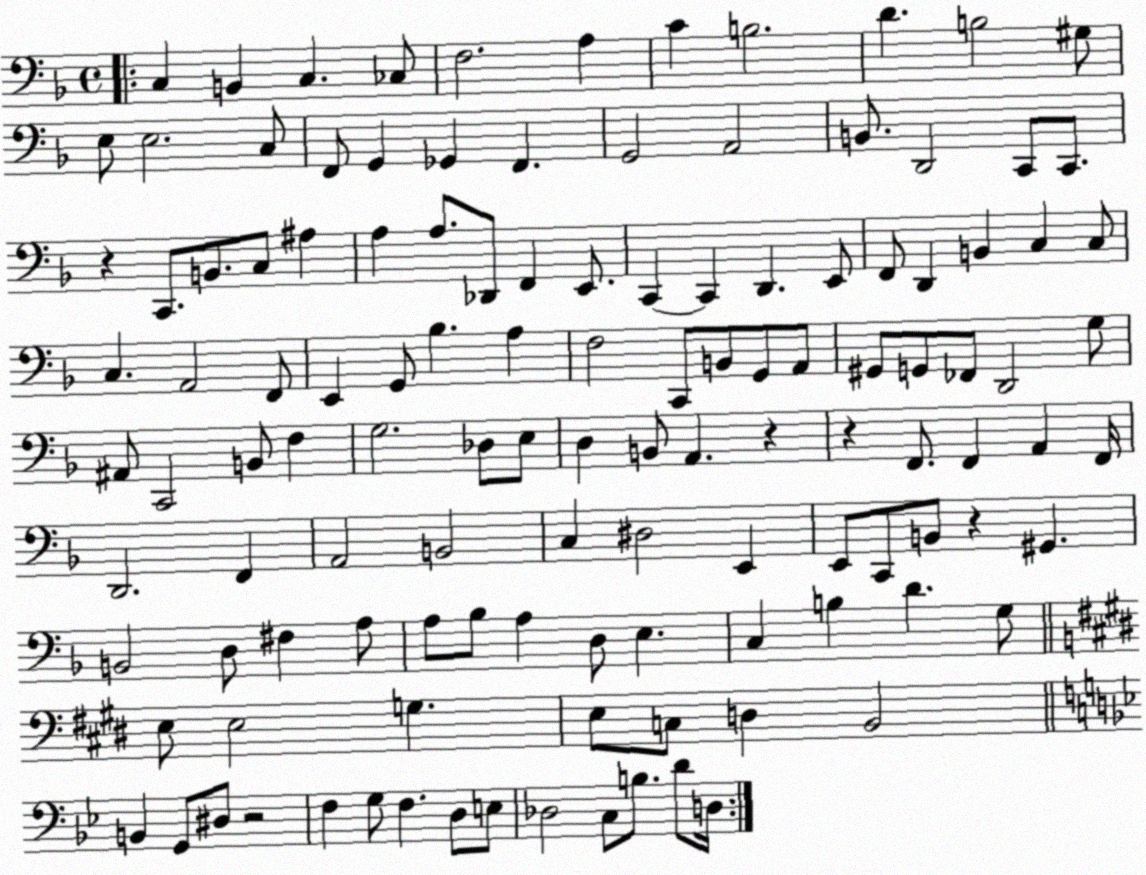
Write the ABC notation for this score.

X:1
T:
M:C
L:1/8
K:F clef=bass
|: C,2 =B,,2 C,3 _C, | F,6 A,2 | C2 =B,6 | D3 =B,4 ^G, |
E, E,6 C, | F,, G,,2 _G,,2 F,,3 | G,,4 A,,4 | =B,,3/2 D,,4 C,, C,,3/2 |
z2 C,,3/2 =B,,3/2 C, ^A,2 | A,2 A,3/2 _D,, F,,2 E,,3/2 | C,,2- C,,2 D,,3 E,, | F,, D,,2 =B,,2 C,2 C, |
C,3 A,,4 F,, | E,,2 G,, B,3 A,2 | F,4 C,, =B,, G,, A,, | ^G,, =G,, _F,, D,,4 =G, |
^A,, C,,4 =B,, F,2 | G,6 _D, E, | D,2 =B,, A,,3 z2 | z2 F,,3/2 F,,2 A,,2 F,,/2 |
D,,6 F,,2 | A,,4 =B,,4 | C,2 ^D,4 E,,2 | E,, C,, =B,, z2 ^G,,3 |
=B,,4 D, ^F,2 A, | A, B, A,2 D, E,3 | C,2 =B,2 D3 G, ||
K:E clef=bass
E, E,4 =G,3 | E, =C, =D,2 B,,4 ||
K:Gm clef=bass
=B,,2 G,, ^D, z4 | F,2 G, F,3 D, =E, | _D,4 C, =B,3/2 =D =D,/2 :|